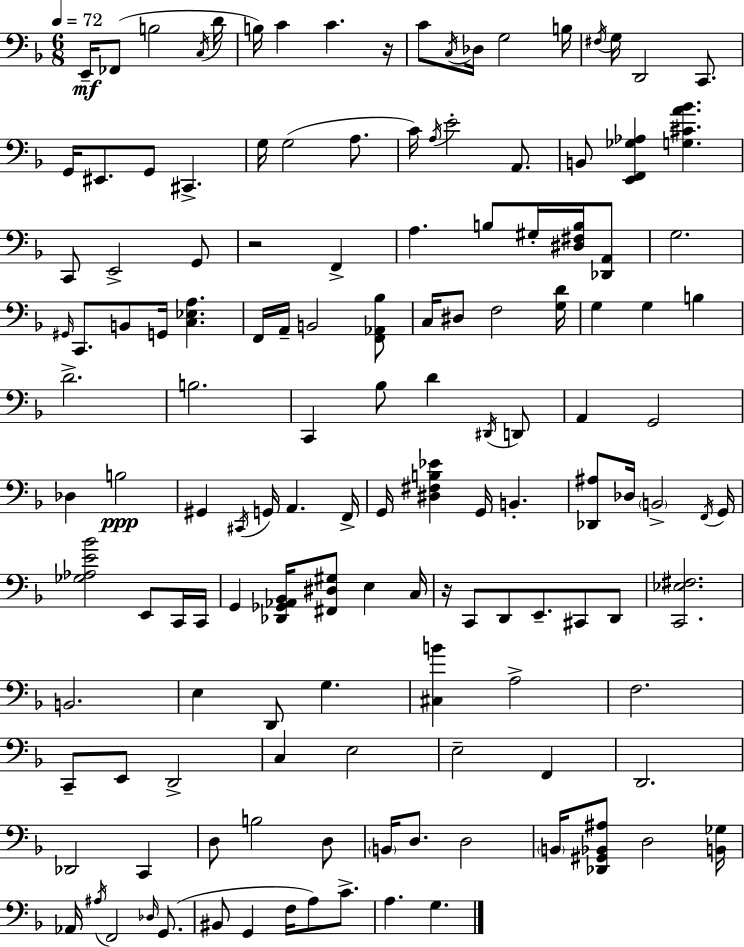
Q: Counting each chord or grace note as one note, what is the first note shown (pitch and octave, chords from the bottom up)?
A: E2